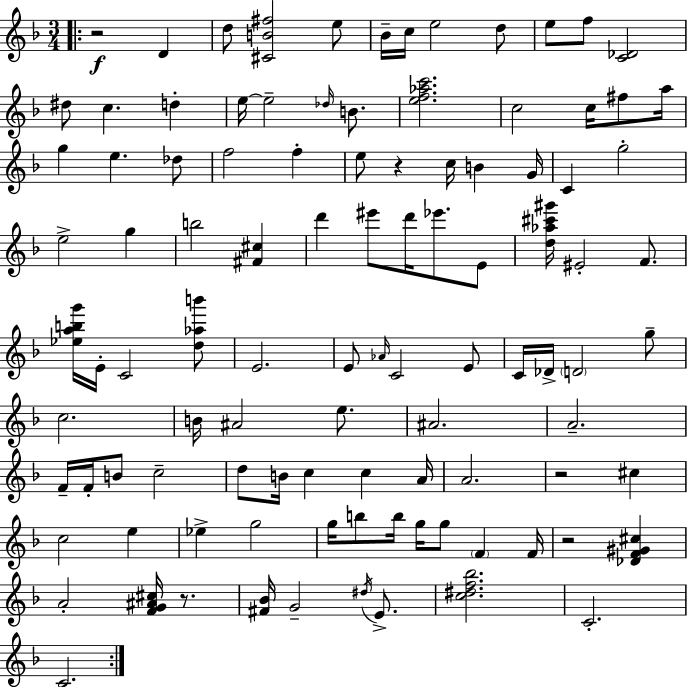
R/h D4/q D5/e [C#4,B4,F#5]/h E5/e Bb4/s C5/s E5/h D5/e E5/e F5/e [C4,Db4]/h D#5/e C5/q. D5/q E5/s E5/h {Db5/s} B4/e. [E5,F5,Ab5,C6]/h. C5/h C5/s F#5/e A5/s G5/q E5/q. Db5/e F5/h F5/q E5/e R/q C5/s B4/q G4/s C4/q G5/h E5/h G5/q B5/h [F#4,C#5]/q D6/q E#6/e D6/s Eb6/e. E4/e [D5,Ab5,C#6,G#6]/s E#4/h F4/e. [Eb5,A5,B5,G6]/s E4/s C4/h [D5,Ab5,B6]/e E4/h. E4/e {Ab4/s} C4/h E4/e C4/s Db4/s D4/h G5/e C5/h. B4/s A#4/h E5/e. A#4/h. A4/h. F4/s F4/s B4/e C5/h D5/e B4/s C5/q C5/q A4/s A4/h. R/h C#5/q C5/h E5/q Eb5/q G5/h G5/s B5/e B5/s G5/s G5/e F4/q F4/s R/h [Db4,F4,G#4,C#5]/q A4/h [F4,G4,A#4,C#5]/s R/e. [F#4,Bb4]/s G4/h {D#5/s} E4/e. [C5,D#5,F5,Bb5]/h. C4/h. C4/h.